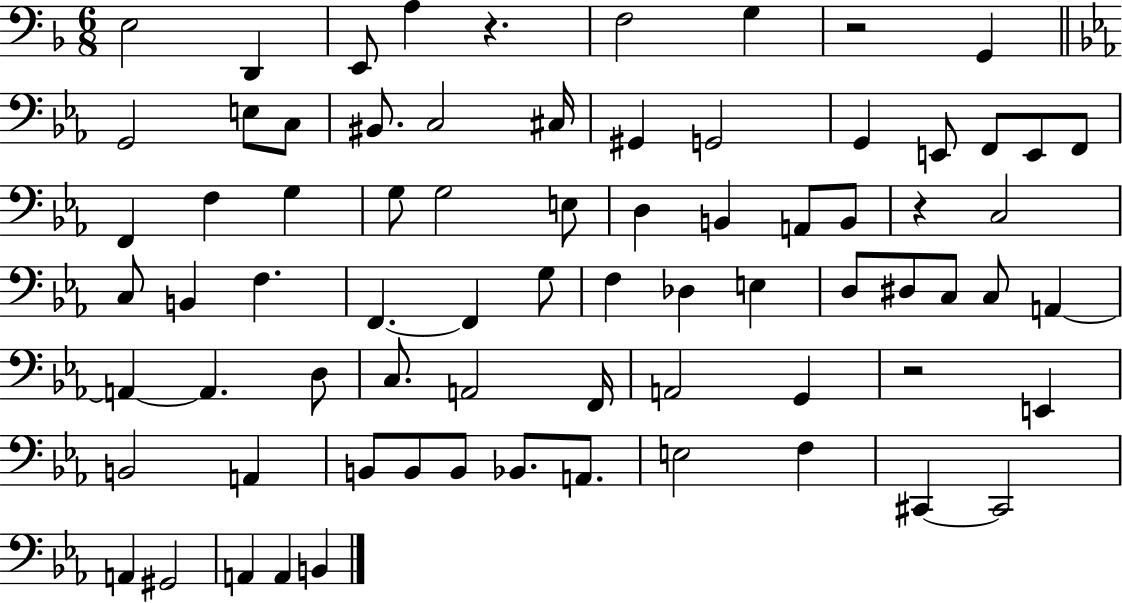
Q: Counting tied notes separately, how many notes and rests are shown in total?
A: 74